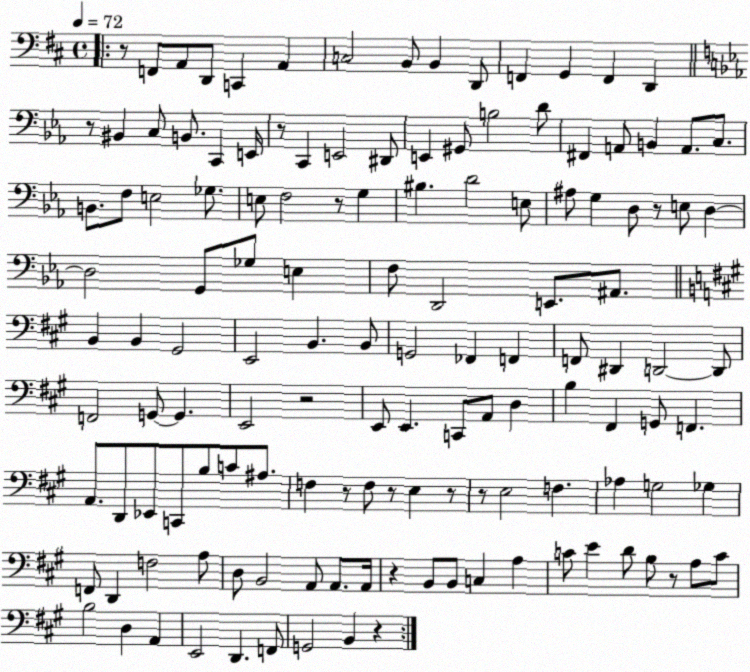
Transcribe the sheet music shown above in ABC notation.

X:1
T:
M:C
L:1/8
Q:1/4=72
K:D clef=bass
|: z =F,, A,, D,, =C,,2 A,,2 | =C,4 B,, B,,2 D,, | =F,,2 G,,2 =F,,2 D,,2 ||
K:Eb clef=bass
z ^B,,2 C, =B,,3/2 C,,2 =E,,/2 | z C,,2 =E,,4 ^D,, | =E,,2 ^G,, =B,4 D | ^F,,2 =A,, =B,,2 =A,,3/2 C,3/2 |
=B,,3/2 F, =E,4 _G,3/2 | =E, F,4 z G,2 | ^B,3 D4 =E, | ^A, G,2 D, z =E, D,2- |
D,4 G,, _G, =E,2 | F, D,,4 =E,,3/2 ^A,,3/2 ||
K:A clef=bass
B,,2 B,,2 G,,4 | E,,4 B,,3 B,, | =G,,4 _F,,2 =F,,2 | =F,, ^D,,2 =D,,4- =D,, |
=F,,4 =G,,- =G,,3 | E,,4 z4 | E,, E,,3 =C,, A,, D,2 | B,2 F,,2 =G,, =F,,3 |
A,,3/2 D,, _E,, =C,, B, =C ^A,3/2 | =F,2 z =F, z E,2 z | z E,4 =F,3 | _A,2 =G,4 _G,2 |
=F,, D,,2 =F,4 A, | D, B,,4 A,, A,,3/2 A,,/2 | z2 B,, B,, =C,2 A,2 | =C E2 D B, z A, =C |
B,4 D,2 A,,2 | E,,4 D,,3 =F,, | =G,,4 B,,2 z2 :|